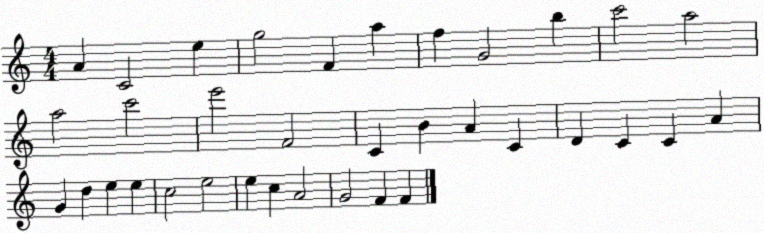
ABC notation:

X:1
T:
M:4/4
L:1/8
K:C
A2 C4 e2 | g4 F2 a2 | f2 G4 b2 | c'4 a4 |
a4 c'4 | e'4 F4 | C2 B2 A2 C2 | D2 C2 C2 A2 |
G2 d2 e2 e2 | c4 e4 | e2 c2 A4 | G4 F2 F2 |]